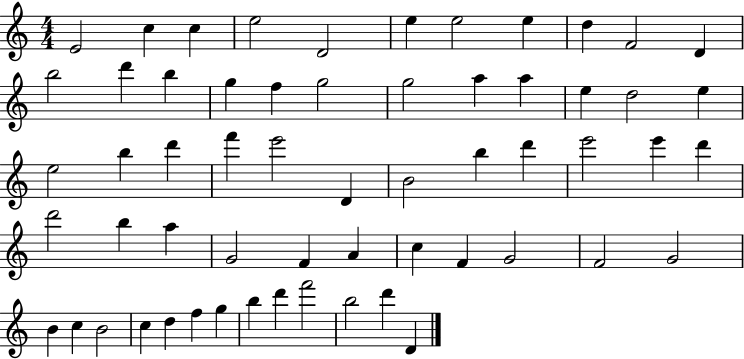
E4/h C5/q C5/q E5/h D4/h E5/q E5/h E5/q D5/q F4/h D4/q B5/h D6/q B5/q G5/q F5/q G5/h G5/h A5/q A5/q E5/q D5/h E5/q E5/h B5/q D6/q F6/q E6/h D4/q B4/h B5/q D6/q E6/h E6/q D6/q D6/h B5/q A5/q G4/h F4/q A4/q C5/q F4/q G4/h F4/h G4/h B4/q C5/q B4/h C5/q D5/q F5/q G5/q B5/q D6/q F6/h B5/h D6/q D4/q